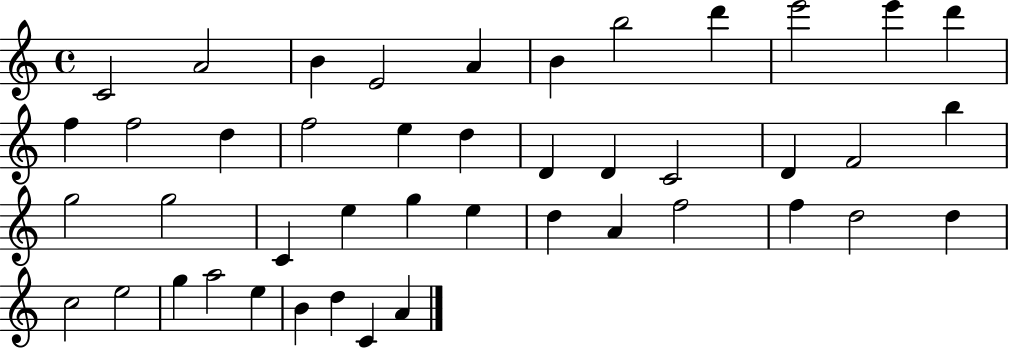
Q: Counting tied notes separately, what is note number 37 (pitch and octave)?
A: E5